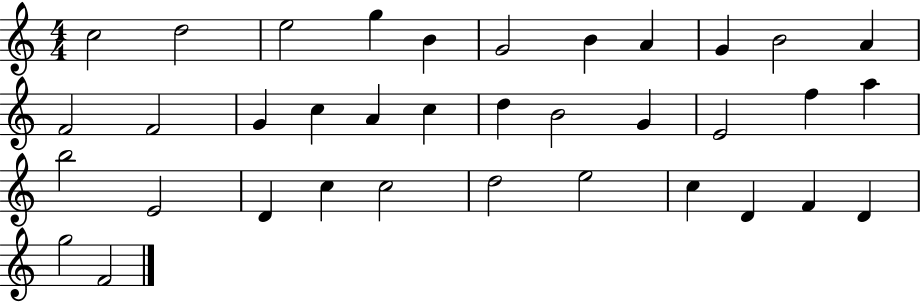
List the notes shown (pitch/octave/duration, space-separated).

C5/h D5/h E5/h G5/q B4/q G4/h B4/q A4/q G4/q B4/h A4/q F4/h F4/h G4/q C5/q A4/q C5/q D5/q B4/h G4/q E4/h F5/q A5/q B5/h E4/h D4/q C5/q C5/h D5/h E5/h C5/q D4/q F4/q D4/q G5/h F4/h